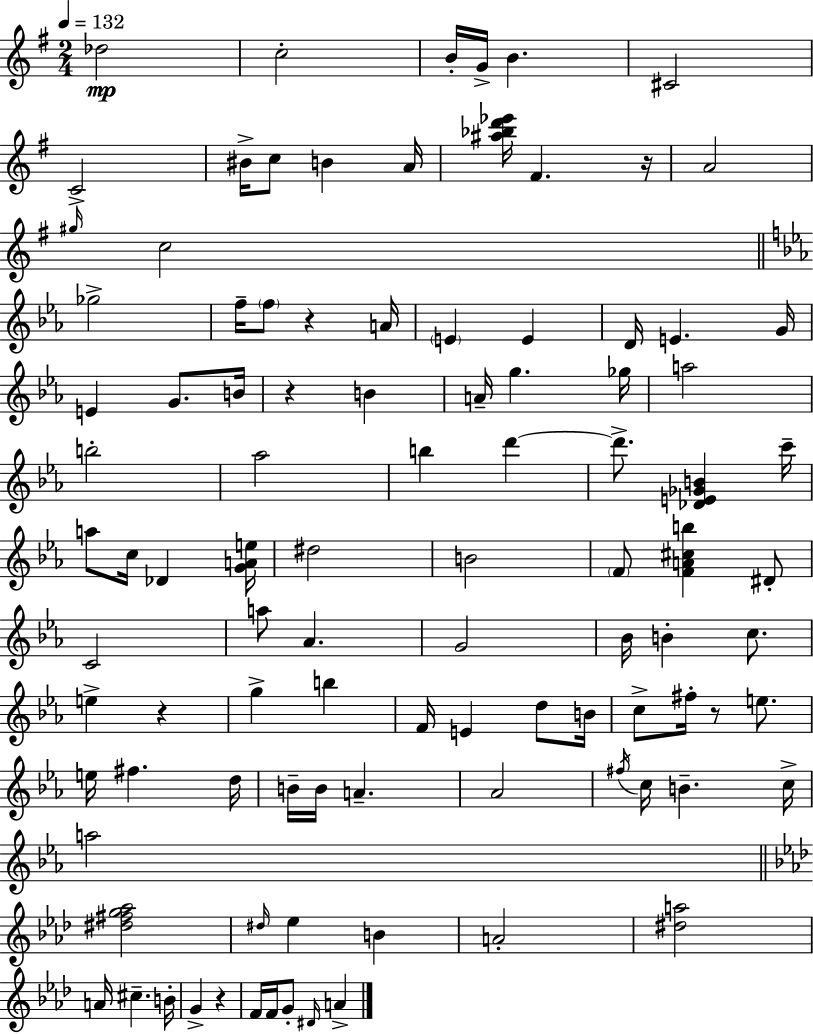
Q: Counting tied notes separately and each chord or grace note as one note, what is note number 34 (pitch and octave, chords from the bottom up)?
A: B5